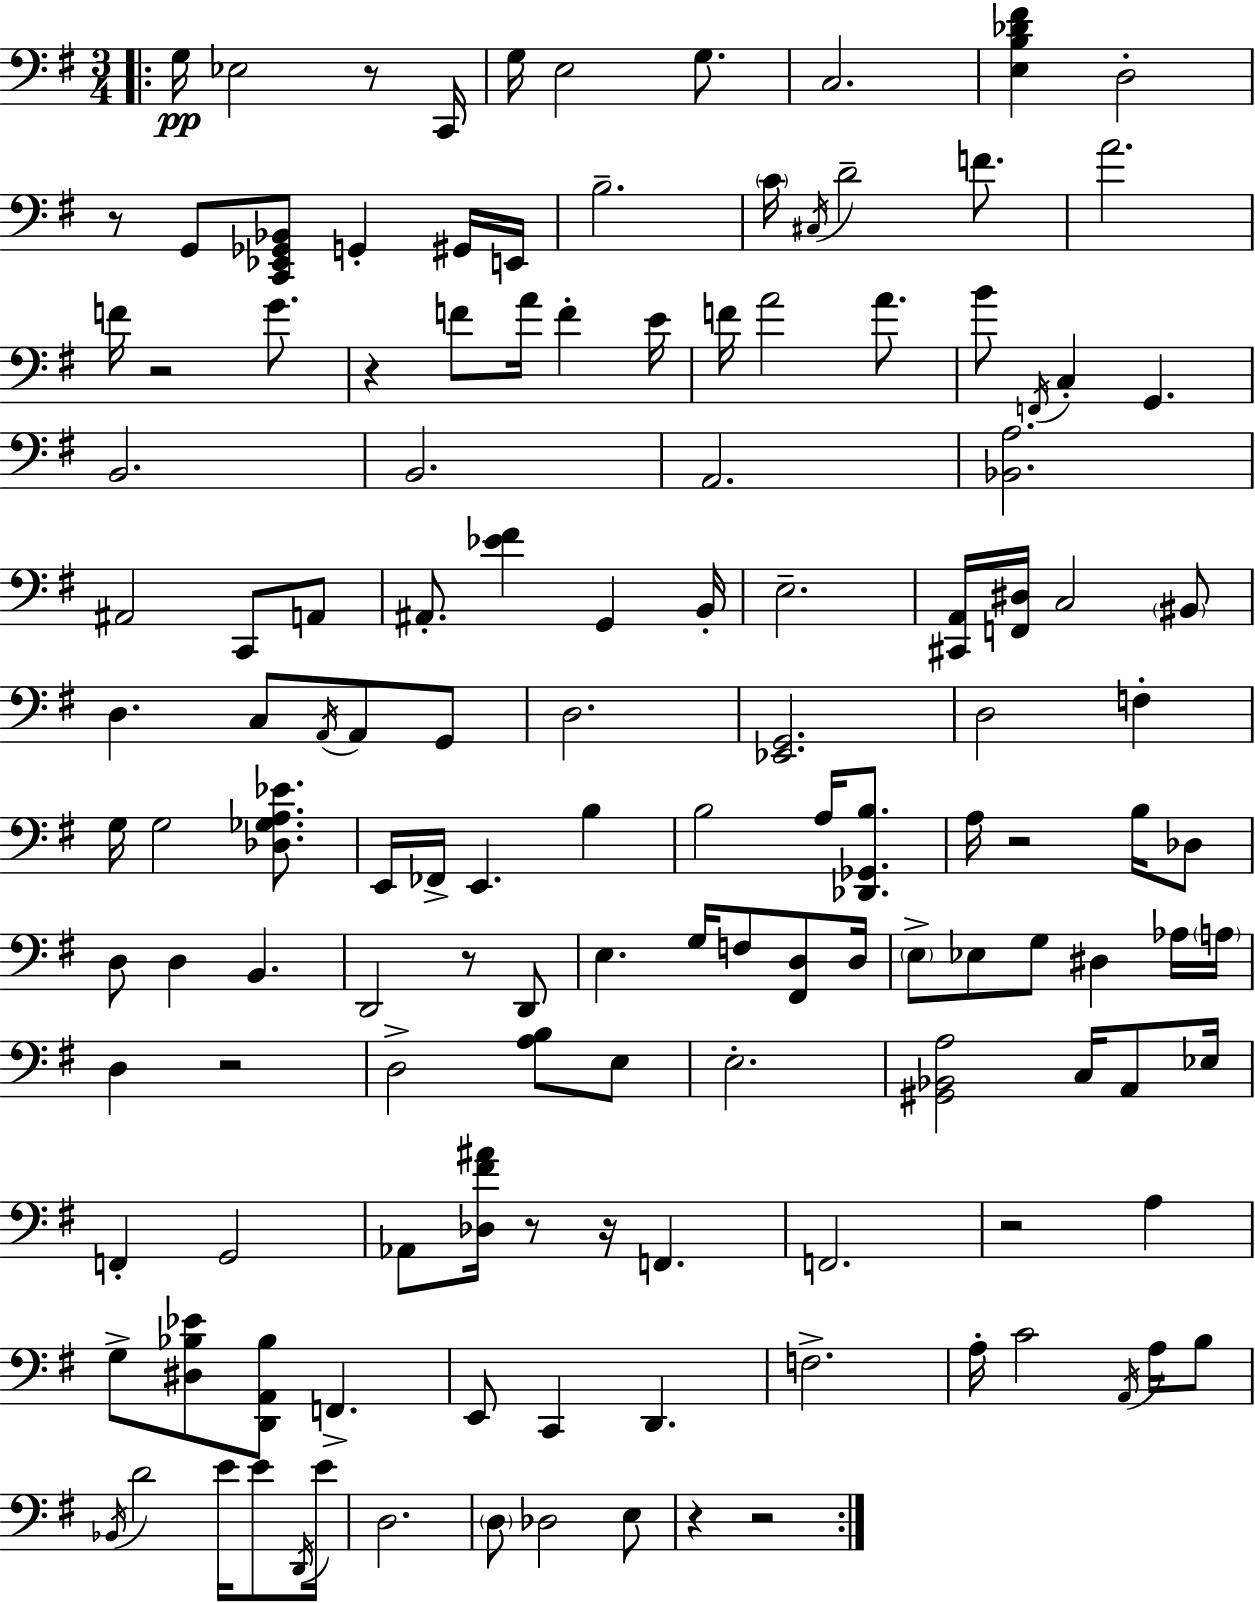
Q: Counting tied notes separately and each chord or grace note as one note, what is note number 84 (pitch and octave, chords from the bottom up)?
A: G3